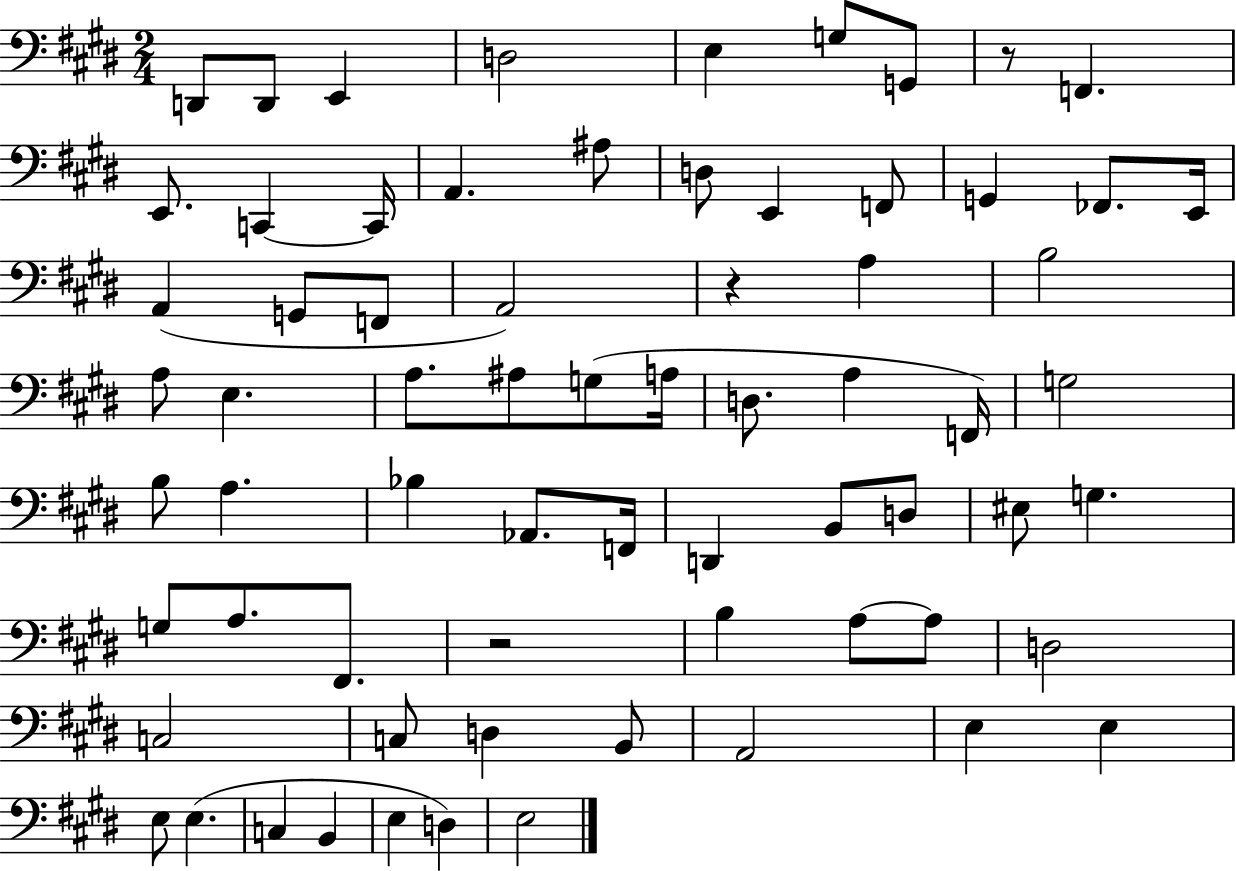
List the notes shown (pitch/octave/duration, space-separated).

D2/e D2/e E2/q D3/h E3/q G3/e G2/e R/e F2/q. E2/e. C2/q C2/s A2/q. A#3/e D3/e E2/q F2/e G2/q Fb2/e. E2/s A2/q G2/e F2/e A2/h R/q A3/q B3/h A3/e E3/q. A3/e. A#3/e G3/e A3/s D3/e. A3/q F2/s G3/h B3/e A3/q. Bb3/q Ab2/e. F2/s D2/q B2/e D3/e E#3/e G3/q. G3/e A3/e. F#2/e. R/h B3/q A3/e A3/e D3/h C3/h C3/e D3/q B2/e A2/h E3/q E3/q E3/e E3/q. C3/q B2/q E3/q D3/q E3/h